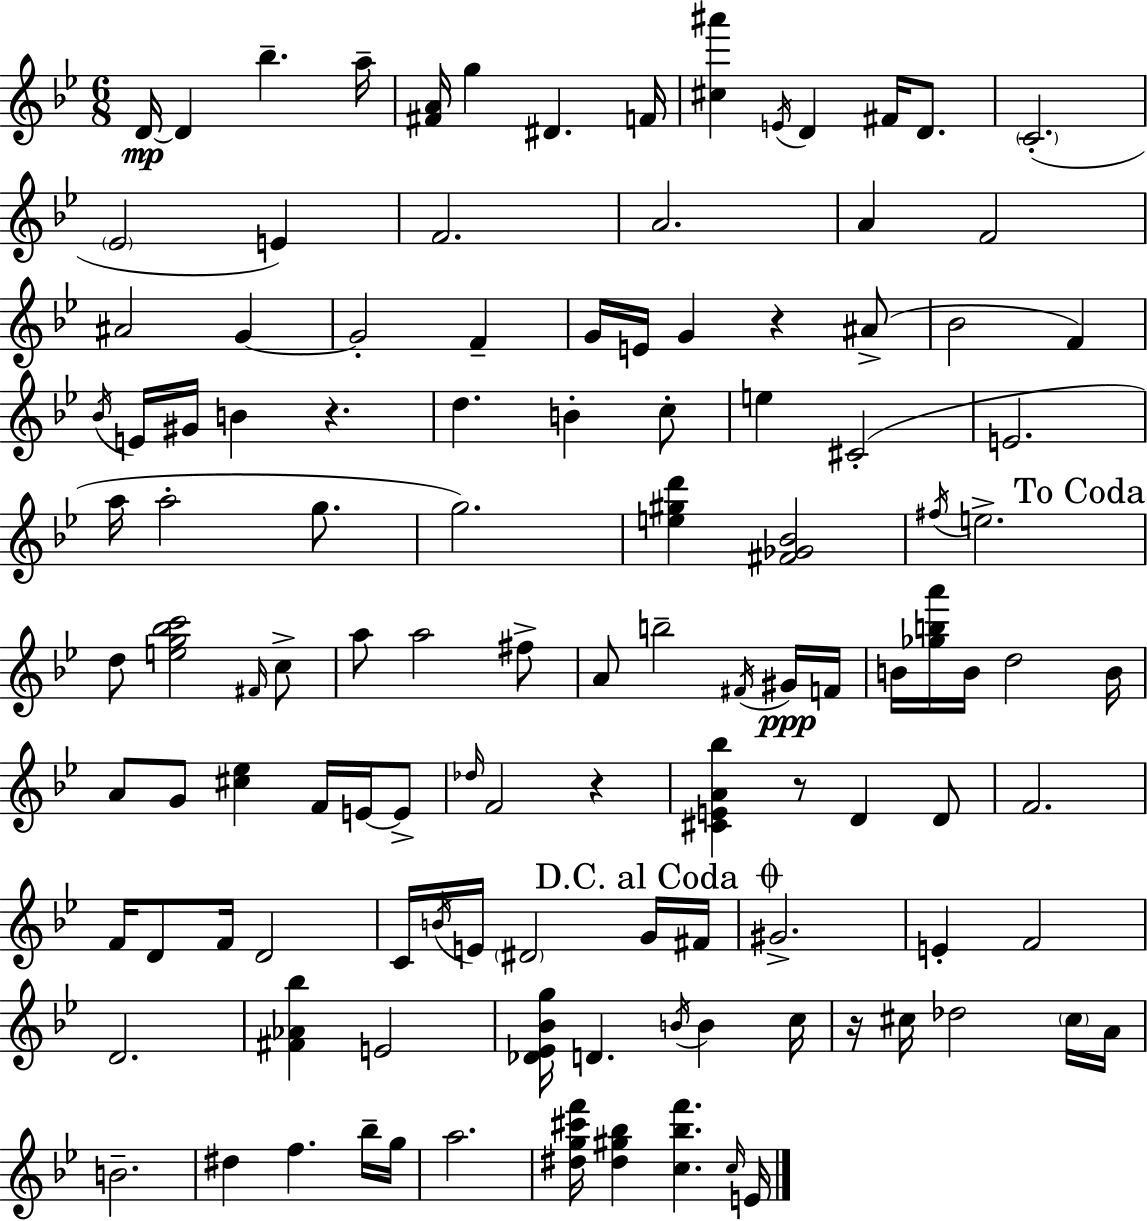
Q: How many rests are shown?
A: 5